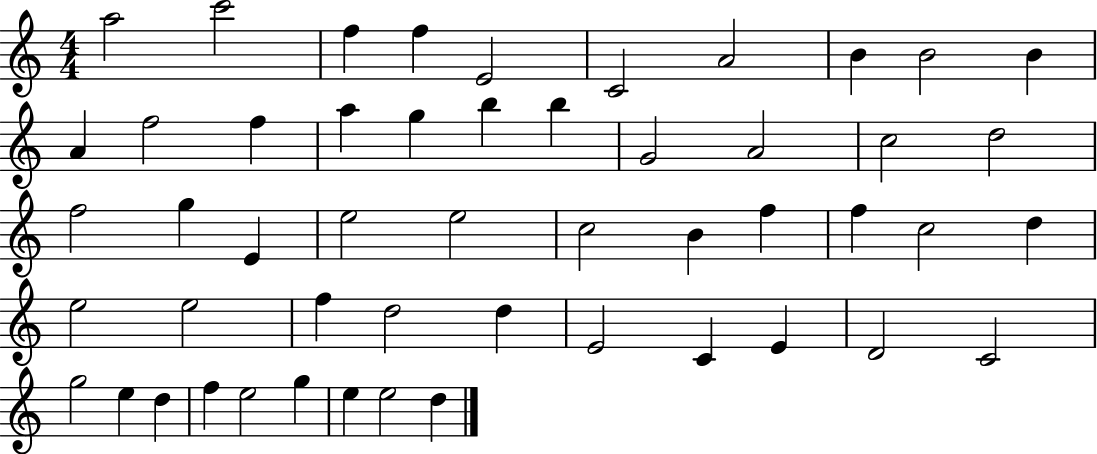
A5/h C6/h F5/q F5/q E4/h C4/h A4/h B4/q B4/h B4/q A4/q F5/h F5/q A5/q G5/q B5/q B5/q G4/h A4/h C5/h D5/h F5/h G5/q E4/q E5/h E5/h C5/h B4/q F5/q F5/q C5/h D5/q E5/h E5/h F5/q D5/h D5/q E4/h C4/q E4/q D4/h C4/h G5/h E5/q D5/q F5/q E5/h G5/q E5/q E5/h D5/q